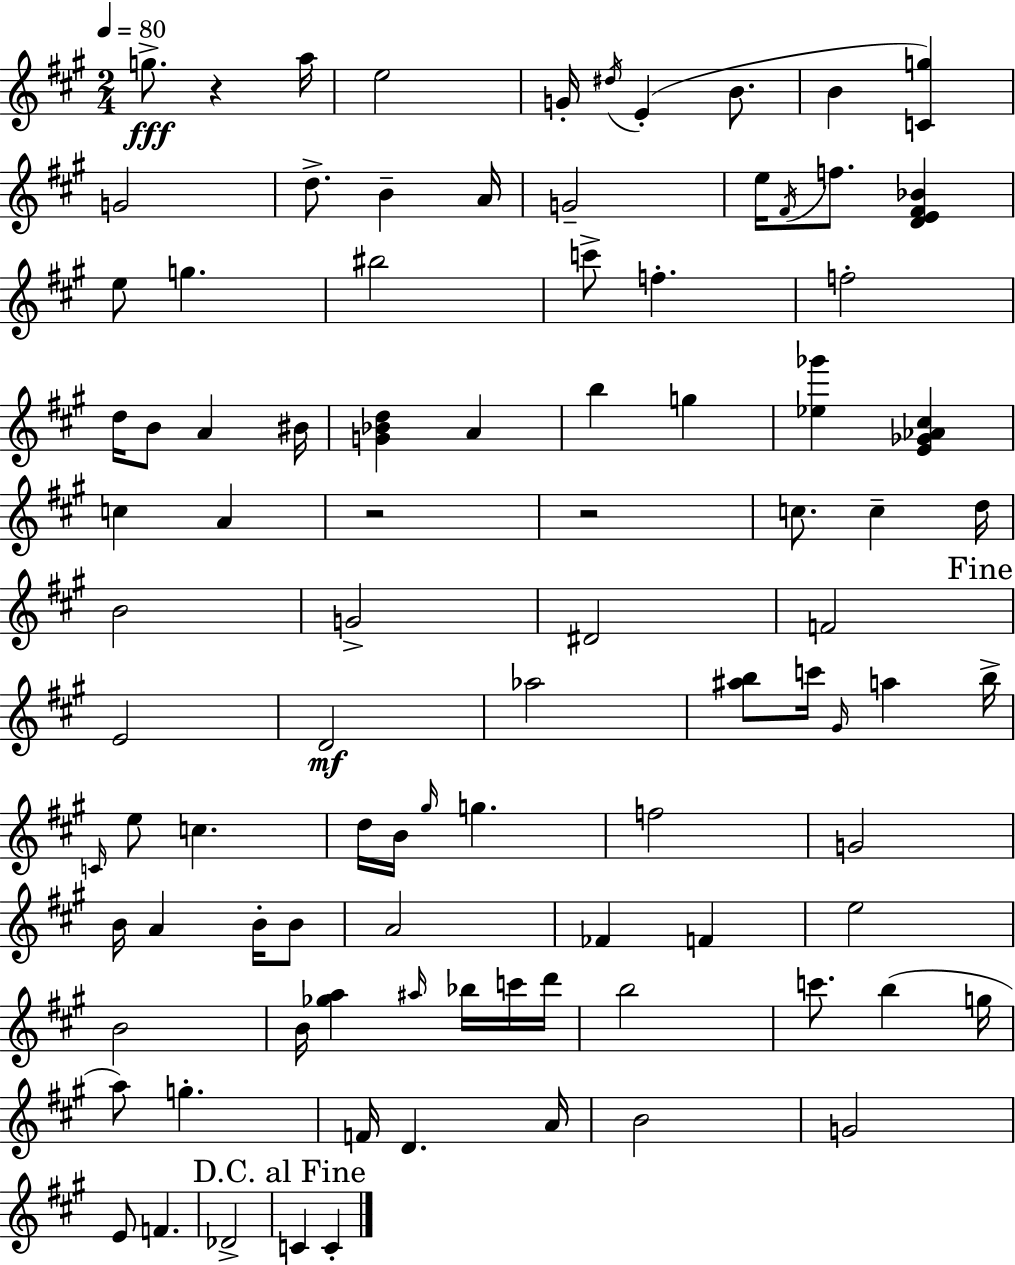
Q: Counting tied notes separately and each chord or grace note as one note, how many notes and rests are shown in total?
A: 94